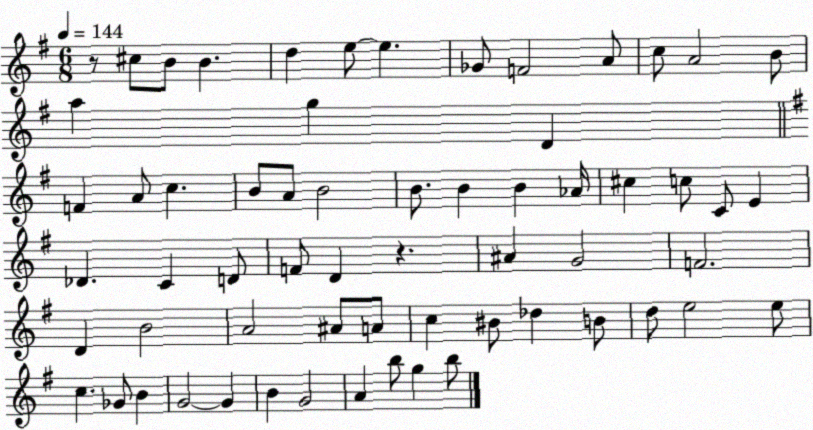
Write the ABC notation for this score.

X:1
T:
M:6/8
L:1/8
Q:1/4=144
K:G
z ^c B B3 | d2 e- e3 | _G =F4 A | c A4 B |
a2 g2 D2 ||
K:Em
=F2 A c3 | B A B4 | B3/2 B2 B2 _A/2 | ^c2 =c =C E2 |
_D3 C2 =D | =F D2 z3 | ^A2 G4 | =F6 |
D2 B4 | A4 ^A =A | c2 ^B _d2 =B | d e4 e |
c3 _G B2 | G4- G2 | B2 G4 | A2 b g2 b |]